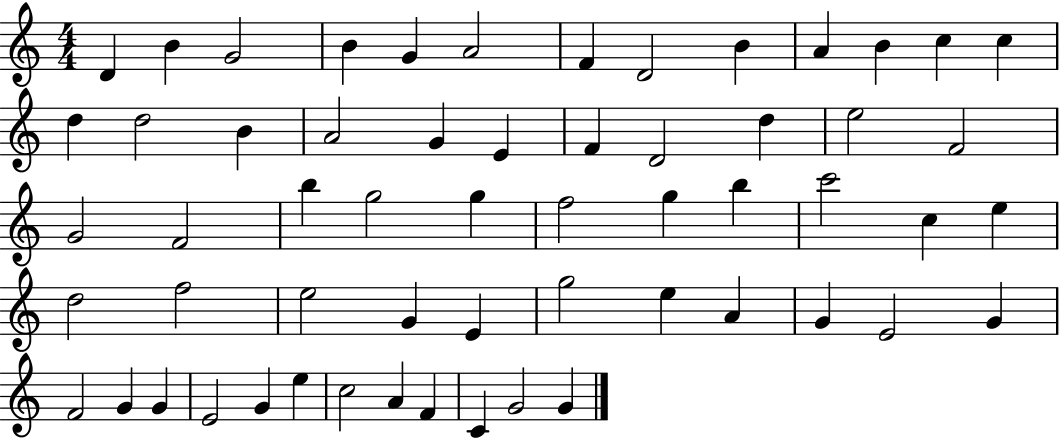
D4/q B4/q G4/h B4/q G4/q A4/h F4/q D4/h B4/q A4/q B4/q C5/q C5/q D5/q D5/h B4/q A4/h G4/q E4/q F4/q D4/h D5/q E5/h F4/h G4/h F4/h B5/q G5/h G5/q F5/h G5/q B5/q C6/h C5/q E5/q D5/h F5/h E5/h G4/q E4/q G5/h E5/q A4/q G4/q E4/h G4/q F4/h G4/q G4/q E4/h G4/q E5/q C5/h A4/q F4/q C4/q G4/h G4/q